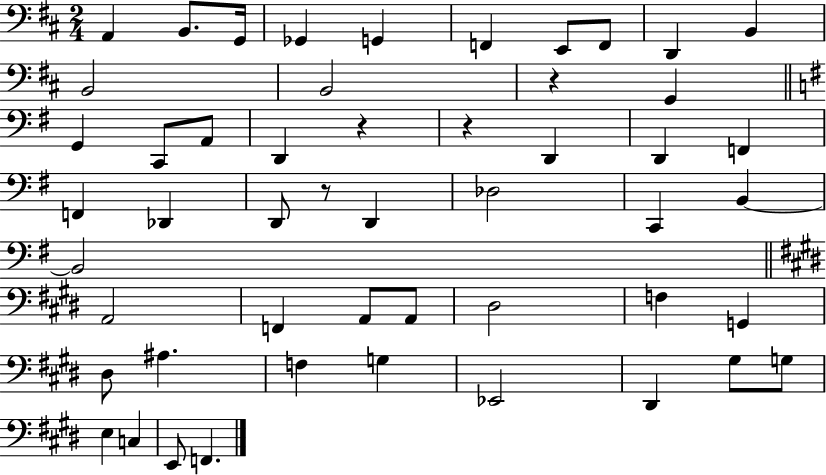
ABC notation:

X:1
T:
M:2/4
L:1/8
K:D clef=bass
A,,2 B,,3/2 G,,/2 | _G,,2 =G,,2 | =F,,2 E,, =F,, | D,,2 B,,2 |
B,,4 | B,,4 | z2 G,,2 ||
K:G clef=bass
G,,2 C,, A,, | D,,2 z2 | z2 D,,2 | D,,2 =F,,2 |
=F,,2 _D,,2 | D,, z D,,2 | _D,4 | C,,2 B,,2- |
B,,4 ||
K:E clef=bass
A,,4 | =F,,2 A,, A,, | D,4 | =F,2 =G,,2 |
D, ^A,3 | =F,2 =G,2 | _E,,4 | D,,2 G, =G, |
E,2 =C,2 | E,, =F,,3 |]